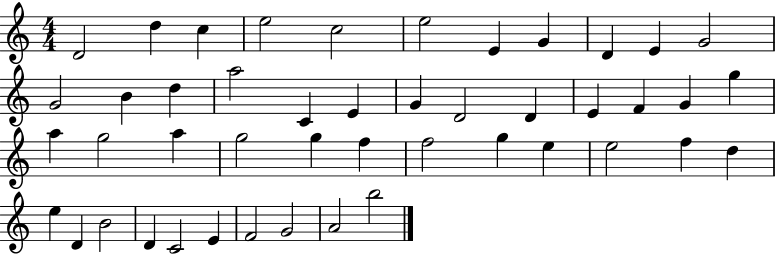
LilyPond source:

{
  \clef treble
  \numericTimeSignature
  \time 4/4
  \key c \major
  d'2 d''4 c''4 | e''2 c''2 | e''2 e'4 g'4 | d'4 e'4 g'2 | \break g'2 b'4 d''4 | a''2 c'4 e'4 | g'4 d'2 d'4 | e'4 f'4 g'4 g''4 | \break a''4 g''2 a''4 | g''2 g''4 f''4 | f''2 g''4 e''4 | e''2 f''4 d''4 | \break e''4 d'4 b'2 | d'4 c'2 e'4 | f'2 g'2 | a'2 b''2 | \break \bar "|."
}